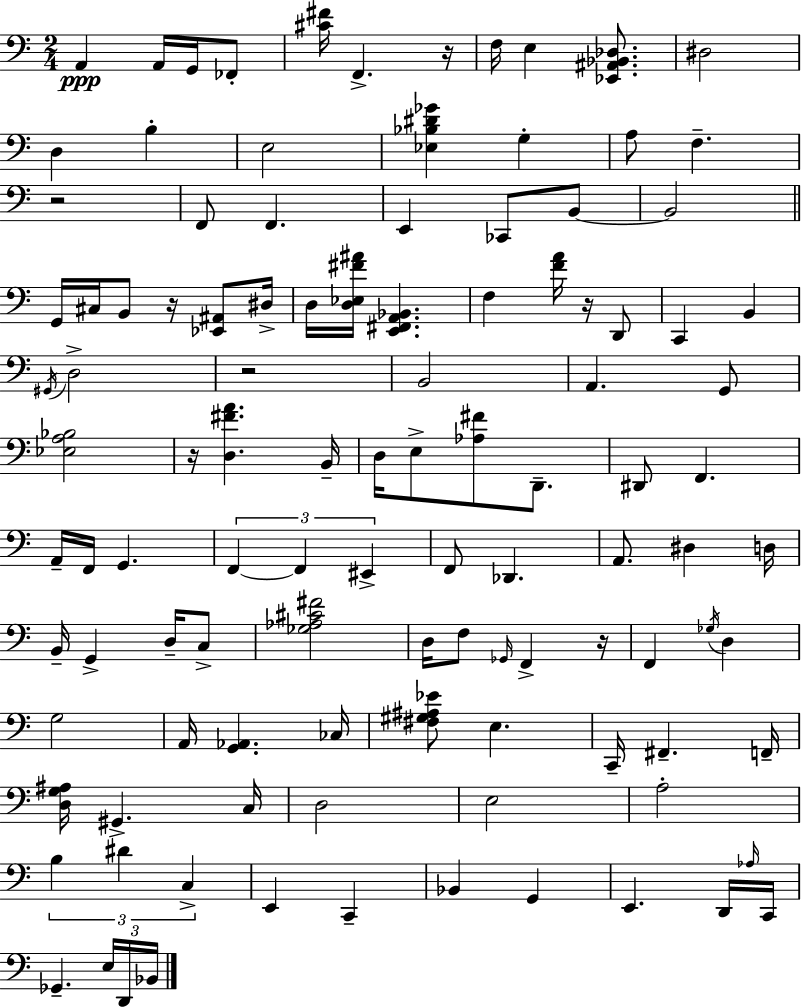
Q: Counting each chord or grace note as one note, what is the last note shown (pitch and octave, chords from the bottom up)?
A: Bb2